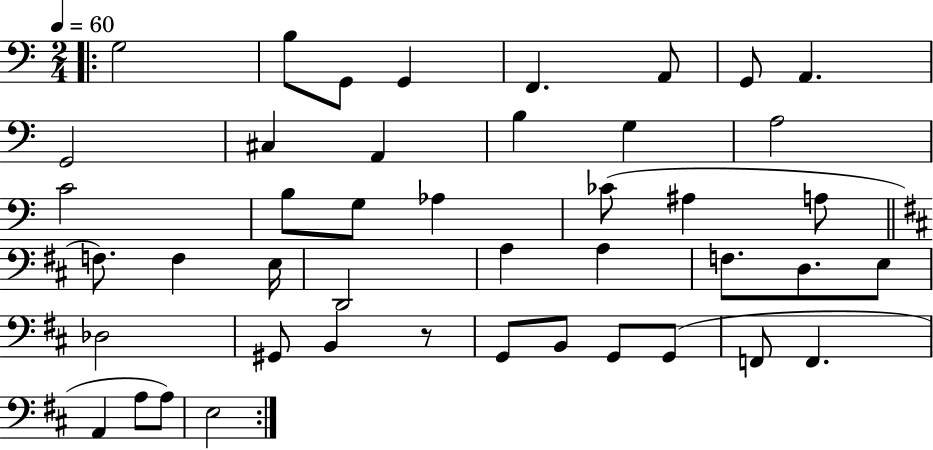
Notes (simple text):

G3/h B3/e G2/e G2/q F2/q. A2/e G2/e A2/q. G2/h C#3/q A2/q B3/q G3/q A3/h C4/h B3/e G3/e Ab3/q Cb4/e A#3/q A3/e F3/e. F3/q E3/s D2/h A3/q A3/q F3/e. D3/e. E3/e Db3/h G#2/e B2/q R/e G2/e B2/e G2/e G2/e F2/e F2/q. A2/q A3/e A3/e E3/h